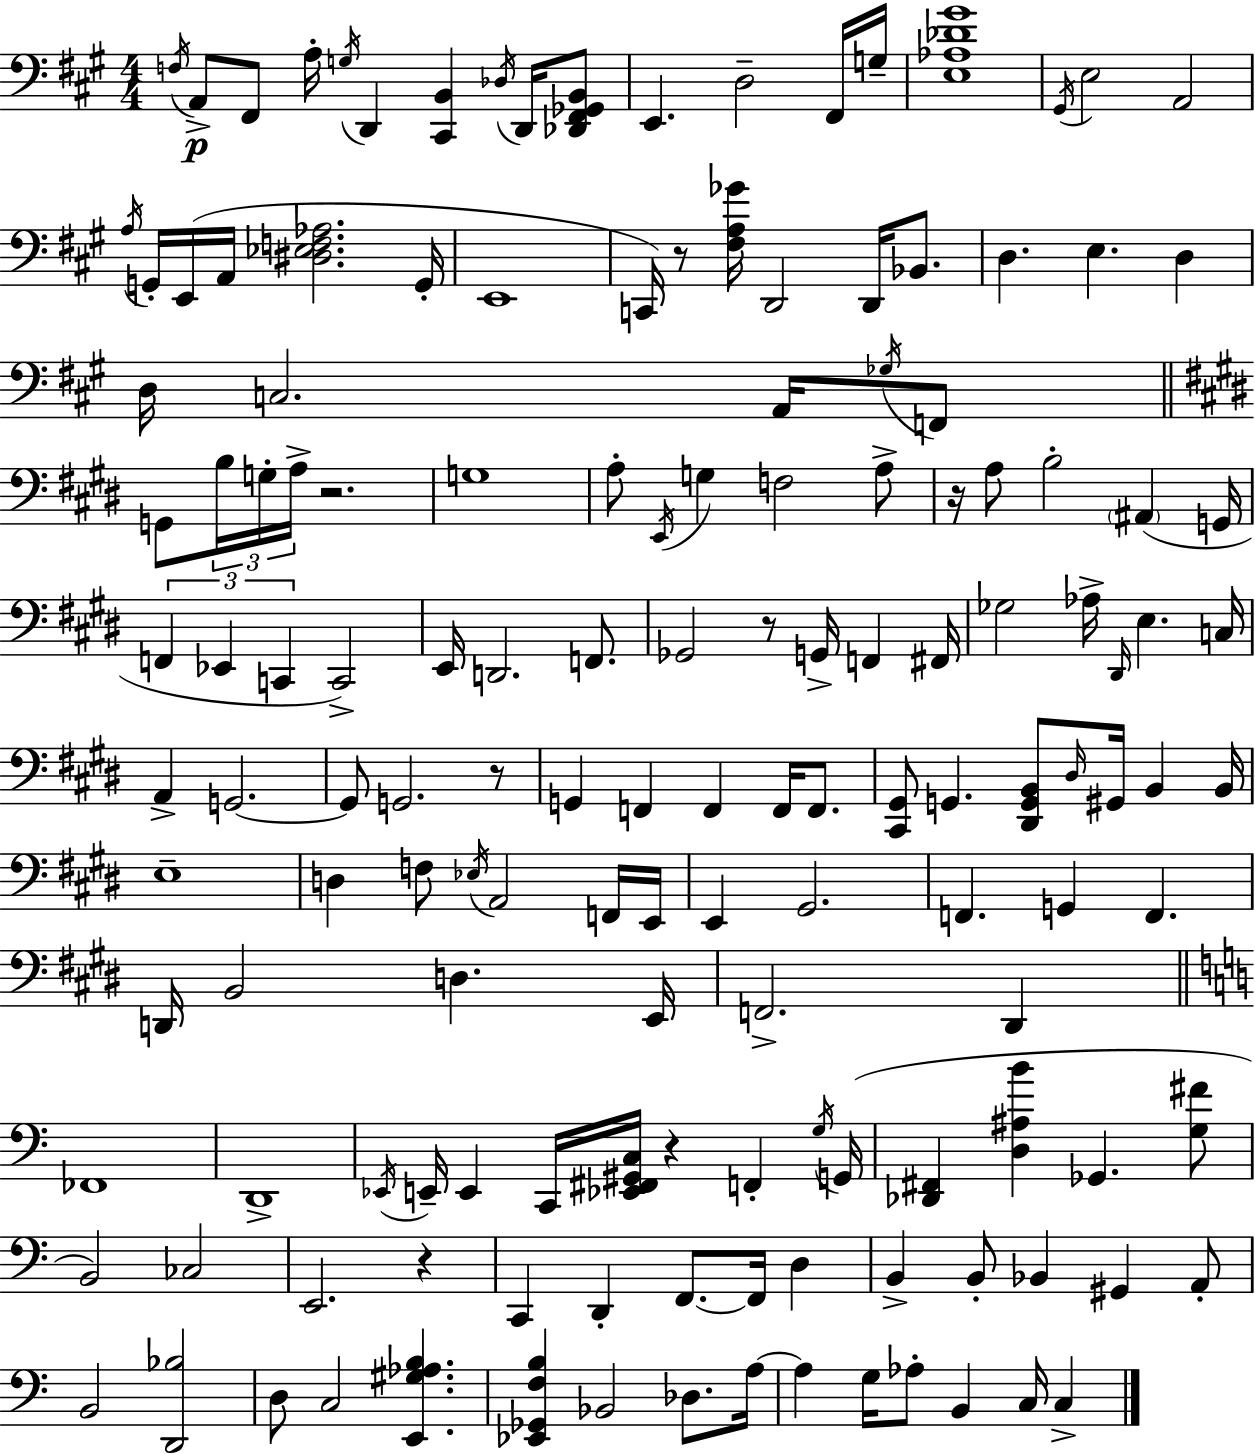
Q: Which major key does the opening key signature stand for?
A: A major